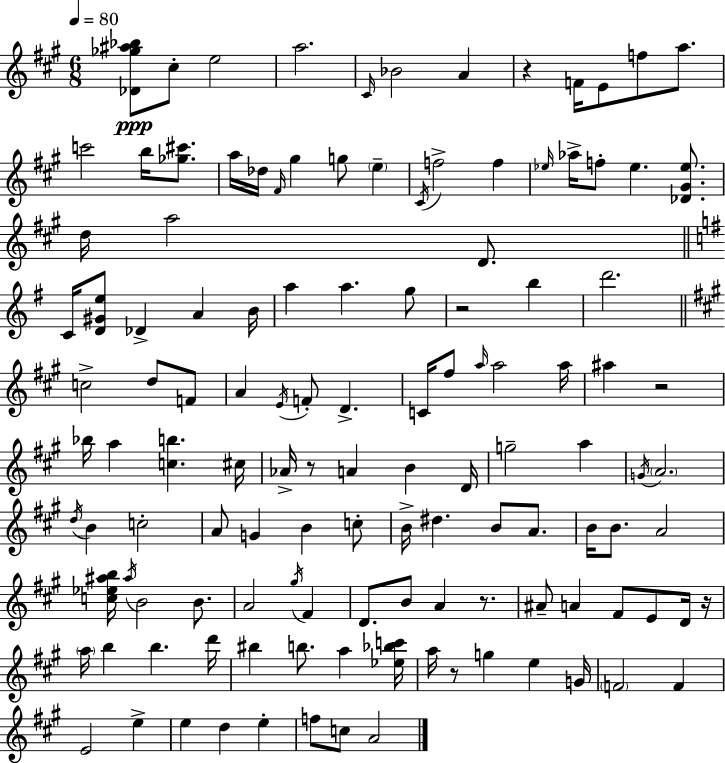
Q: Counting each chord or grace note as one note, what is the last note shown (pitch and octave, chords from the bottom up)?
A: A4